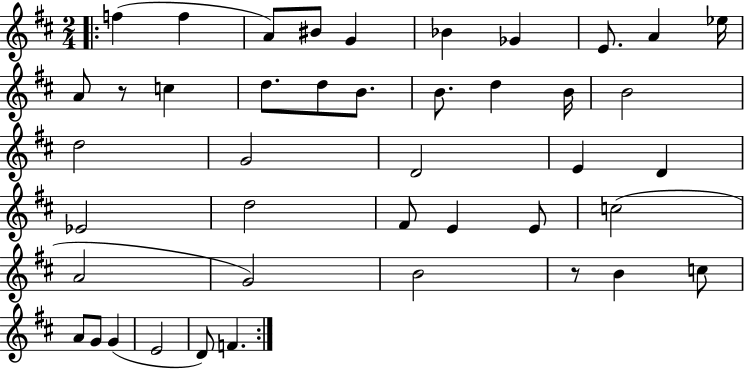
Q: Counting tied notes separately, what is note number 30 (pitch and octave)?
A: C5